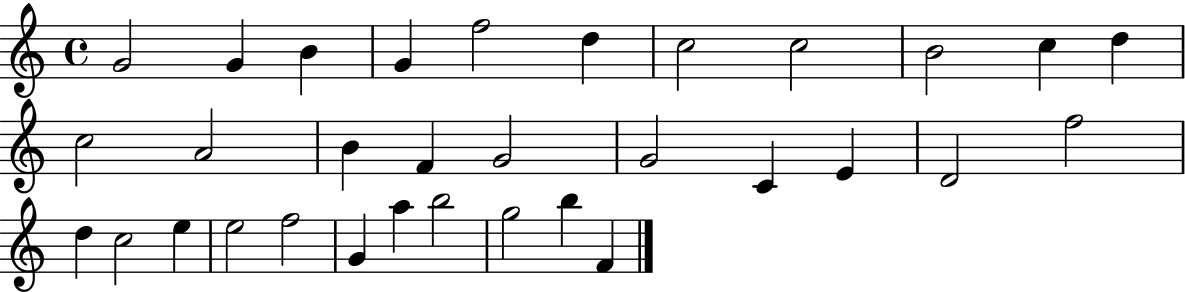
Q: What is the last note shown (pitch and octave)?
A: F4